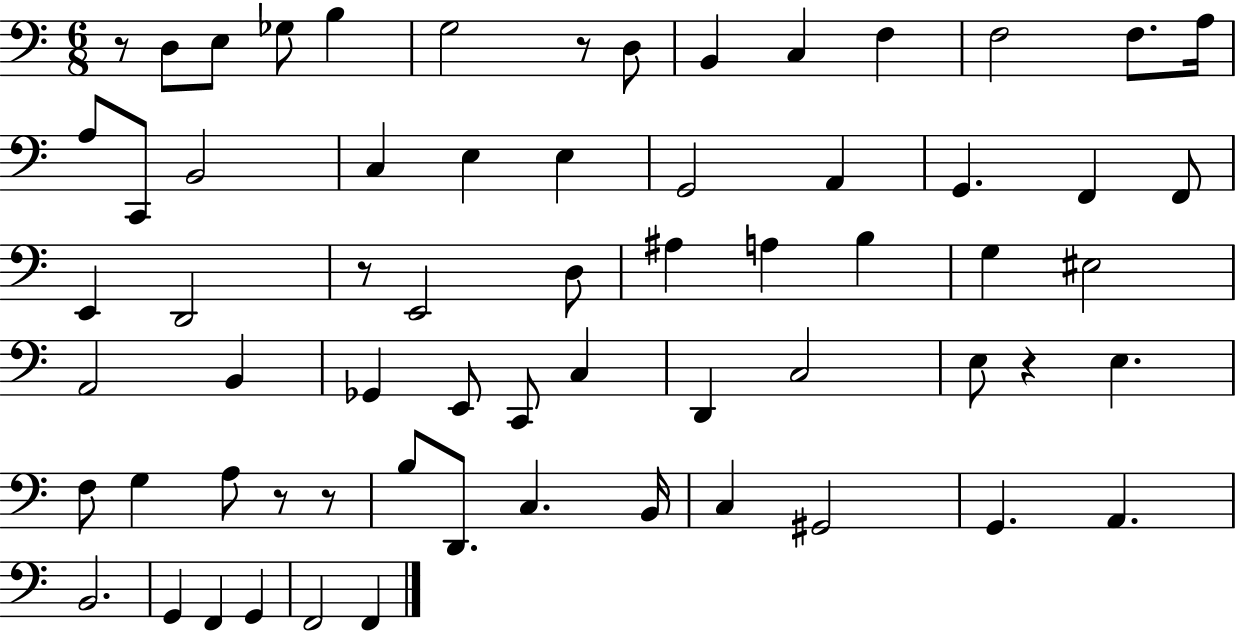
{
  \clef bass
  \numericTimeSignature
  \time 6/8
  \key c \major
  r8 d8 e8 ges8 b4 | g2 r8 d8 | b,4 c4 f4 | f2 f8. a16 | \break a8 c,8 b,2 | c4 e4 e4 | g,2 a,4 | g,4. f,4 f,8 | \break e,4 d,2 | r8 e,2 d8 | ais4 a4 b4 | g4 eis2 | \break a,2 b,4 | ges,4 e,8 c,8 c4 | d,4 c2 | e8 r4 e4. | \break f8 g4 a8 r8 r8 | b8 d,8. c4. b,16 | c4 gis,2 | g,4. a,4. | \break b,2. | g,4 f,4 g,4 | f,2 f,4 | \bar "|."
}